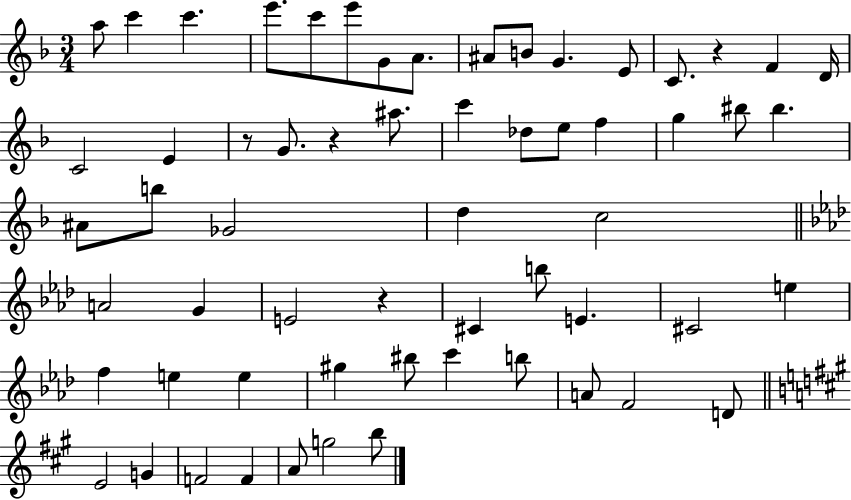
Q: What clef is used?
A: treble